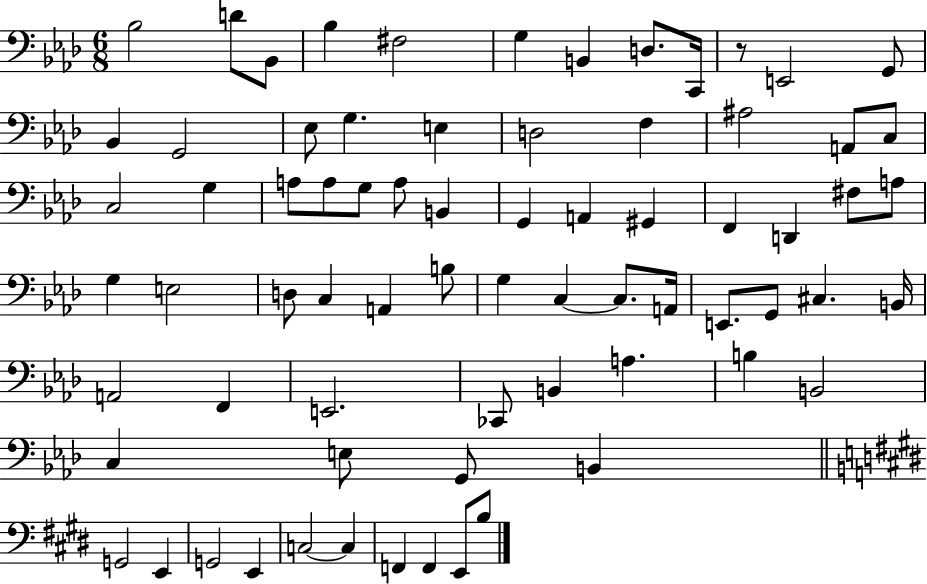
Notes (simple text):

Bb3/h D4/e Bb2/e Bb3/q F#3/h G3/q B2/q D3/e. C2/s R/e E2/h G2/e Bb2/q G2/h Eb3/e G3/q. E3/q D3/h F3/q A#3/h A2/e C3/e C3/h G3/q A3/e A3/e G3/e A3/e B2/q G2/q A2/q G#2/q F2/q D2/q F#3/e A3/e G3/q E3/h D3/e C3/q A2/q B3/e G3/q C3/q C3/e. A2/s E2/e. G2/e C#3/q. B2/s A2/h F2/q E2/h. Cb2/e B2/q A3/q. B3/q B2/h C3/q E3/e G2/e B2/q G2/h E2/q G2/h E2/q C3/h C3/q F2/q F2/q E2/e B3/e